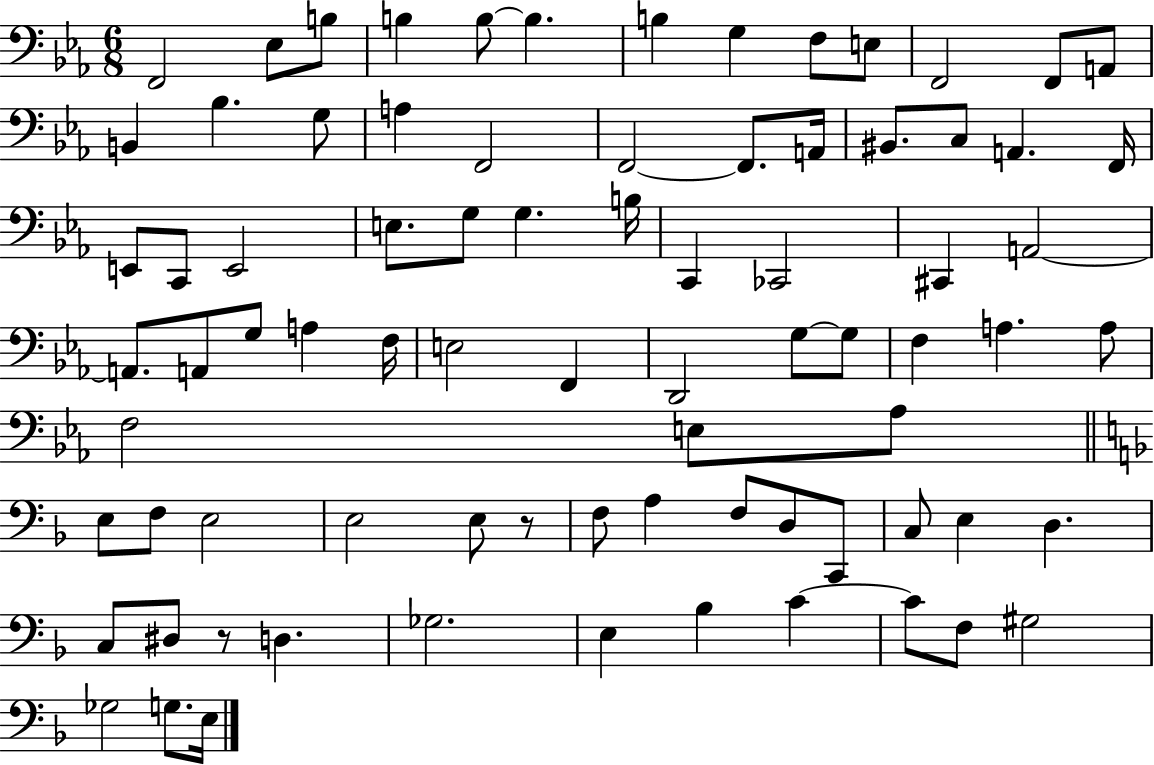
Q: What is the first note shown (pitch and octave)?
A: F2